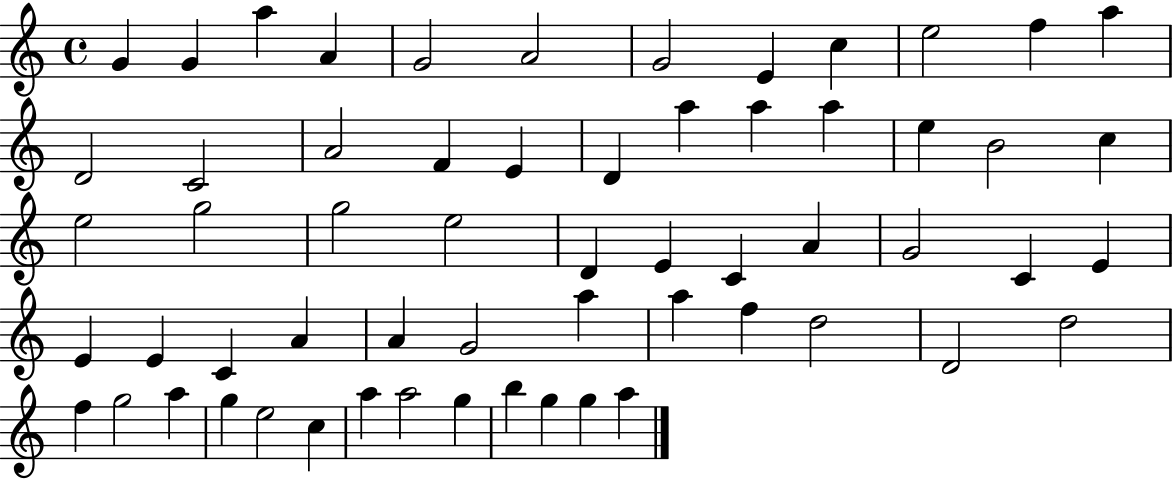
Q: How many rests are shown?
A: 0